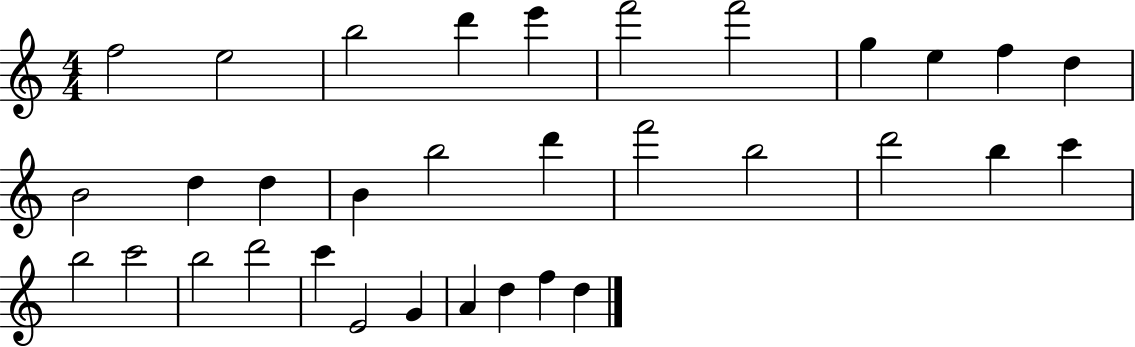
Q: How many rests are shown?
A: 0